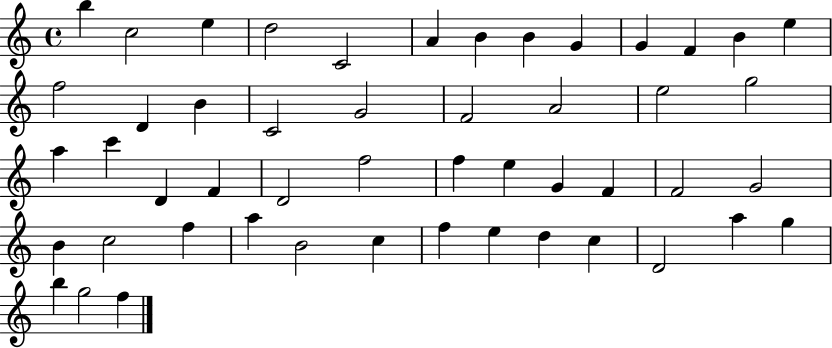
{
  \clef treble
  \time 4/4
  \defaultTimeSignature
  \key c \major
  b''4 c''2 e''4 | d''2 c'2 | a'4 b'4 b'4 g'4 | g'4 f'4 b'4 e''4 | \break f''2 d'4 b'4 | c'2 g'2 | f'2 a'2 | e''2 g''2 | \break a''4 c'''4 d'4 f'4 | d'2 f''2 | f''4 e''4 g'4 f'4 | f'2 g'2 | \break b'4 c''2 f''4 | a''4 b'2 c''4 | f''4 e''4 d''4 c''4 | d'2 a''4 g''4 | \break b''4 g''2 f''4 | \bar "|."
}